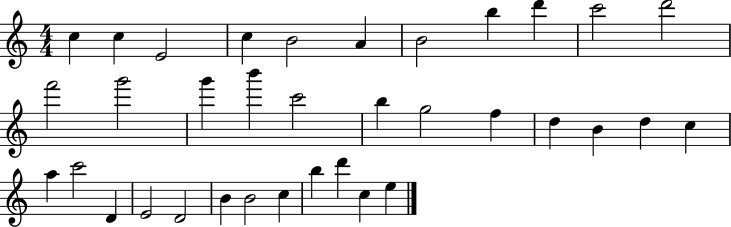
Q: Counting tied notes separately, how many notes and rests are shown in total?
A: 35